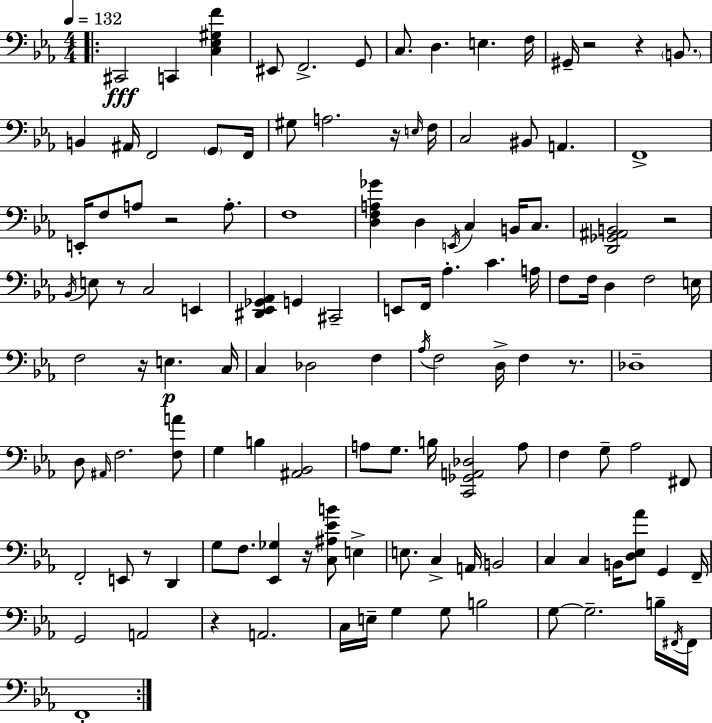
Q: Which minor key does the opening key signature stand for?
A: C minor